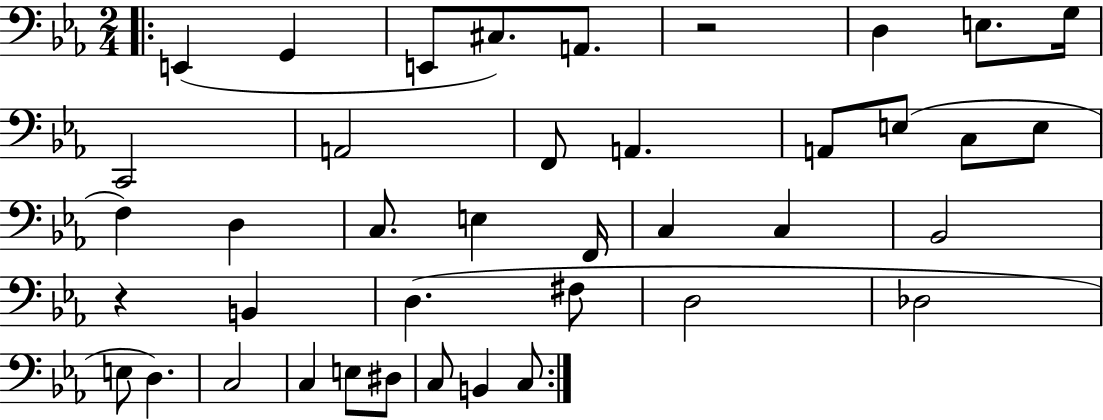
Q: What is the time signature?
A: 2/4